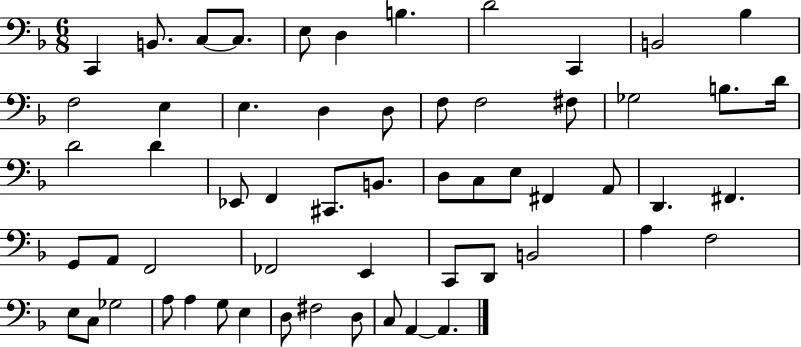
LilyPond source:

{
  \clef bass
  \numericTimeSignature
  \time 6/8
  \key f \major
  c,4 b,8. c8~ c8. | e8 d4 b4. | d'2 c,4 | b,2 bes4 | \break f2 e4 | e4. d4 d8 | f8 f2 fis8 | ges2 b8. d'16 | \break d'2 d'4 | ees,8 f,4 cis,8. b,8. | d8 c8 e8 fis,4 a,8 | d,4. fis,4. | \break g,8 a,8 f,2 | fes,2 e,4 | c,8 d,8 b,2 | a4 f2 | \break e8 c8 ges2 | a8 a4 g8 e4 | d8 fis2 d8 | c8 a,4~ a,4. | \break \bar "|."
}